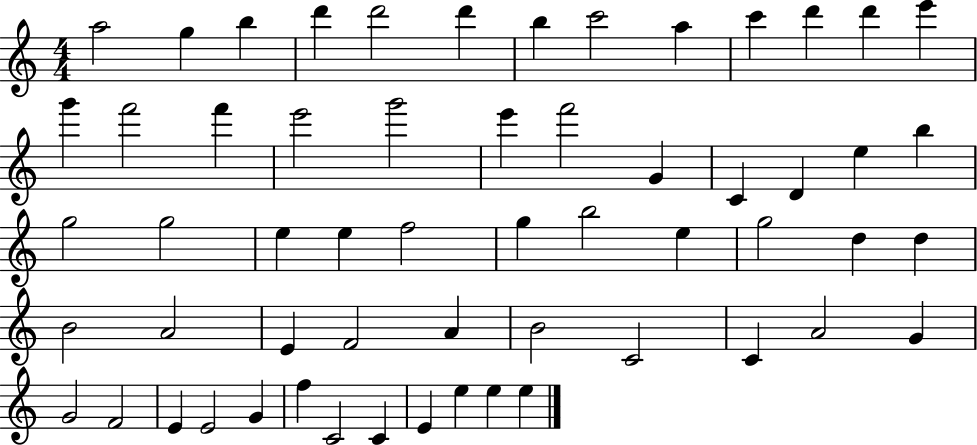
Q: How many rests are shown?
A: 0